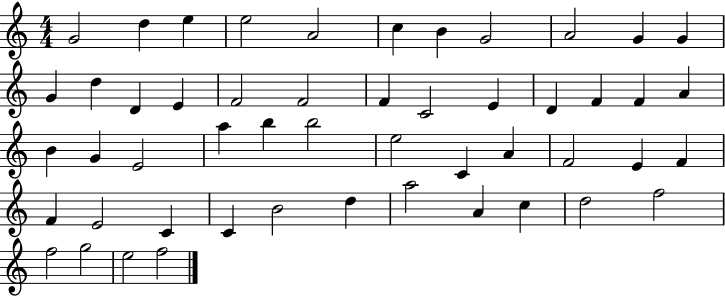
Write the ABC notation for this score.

X:1
T:
M:4/4
L:1/8
K:C
G4 d2 e2 | e4 A4 | c2 B2 G4 | A4 G2 G2 |
G2 d2 D2 E2 | F4 F4 | F2 C4 E2 | D2 F2 F2 A2 |
B2 G2 E4 | a2 b2 b4 | e4 C2 A2 | F4 E2 F2 |
F2 E4 C2 | C2 B4 d2 | a4 A2 c2 | d4 f4 |
f4 g4 | e4 f4 |]